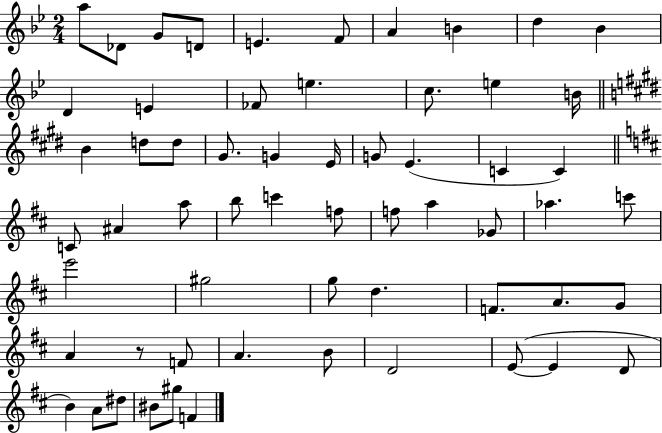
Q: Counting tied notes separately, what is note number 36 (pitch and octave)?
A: Gb4